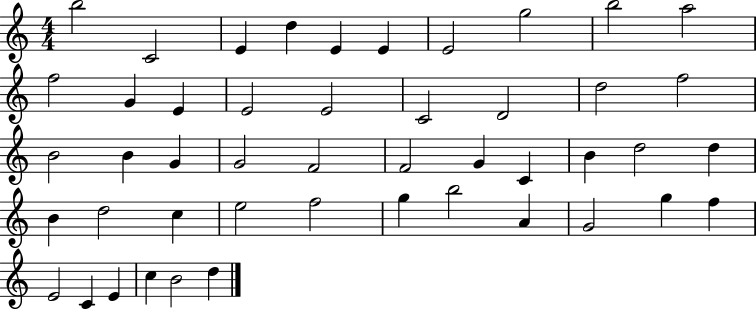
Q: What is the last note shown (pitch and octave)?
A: D5